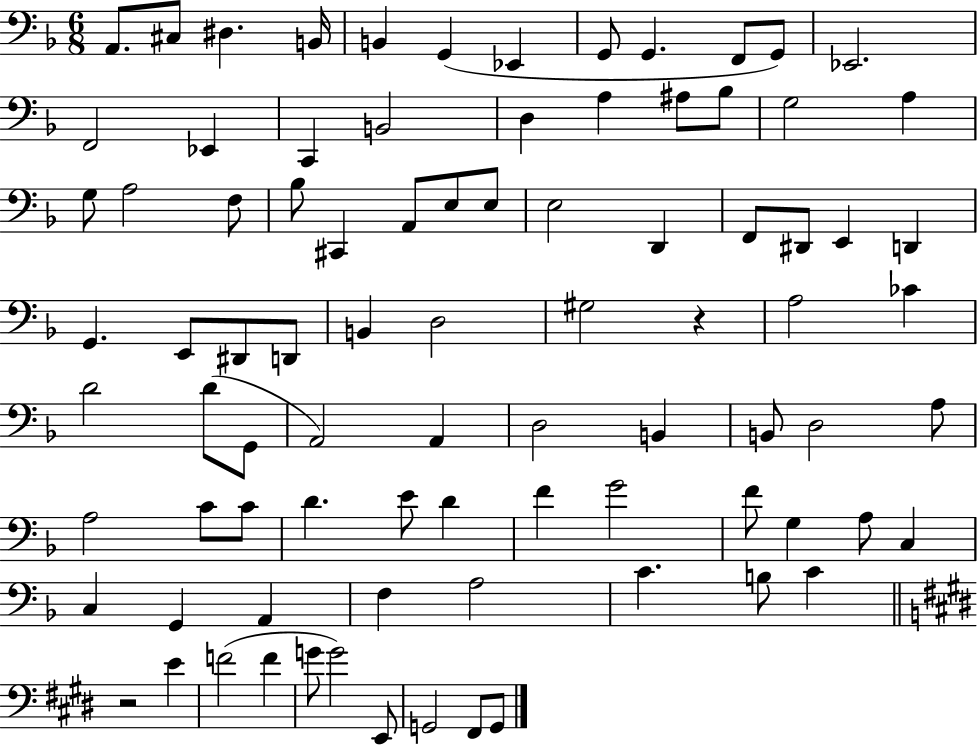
X:1
T:
M:6/8
L:1/8
K:F clef=bass
A,,3/2 ^C, ^D,3 =B,,/2 | =B,,2 (G,,2 _E,,2 | G,, G,,3 F,, G,,) | _E,,6 |
F,,4 _E,,2 | C,,2 =B,,4 | D,2 A,2 ^A, B, | G,4 A,2 |
G, A,4 F, | B, ^C,,2 A,, E, E, | E,4 D,,2 | F,, ^D,, E,,2 =D,,2 |
G,,3 E,, ^D,, =D,, | =B,,2 D,4 | ^G,4 z2 | A,4 _C2 |
D4 (D G,, | A,,4) A,,2 | D,4 =B,,2 | =B,, D,4 A, |
A,4 C C | D3 E D2 | F2 G4 | F G,2 A, C,2 |
C,2 G,,2 A,,2 | F,2 A,4 | C3 =B, C2 ||
K:E clef=bass
z4 E2 | (=F4 =F2 | =G =G4) E,, | =G,,4 F,, =G,, |]